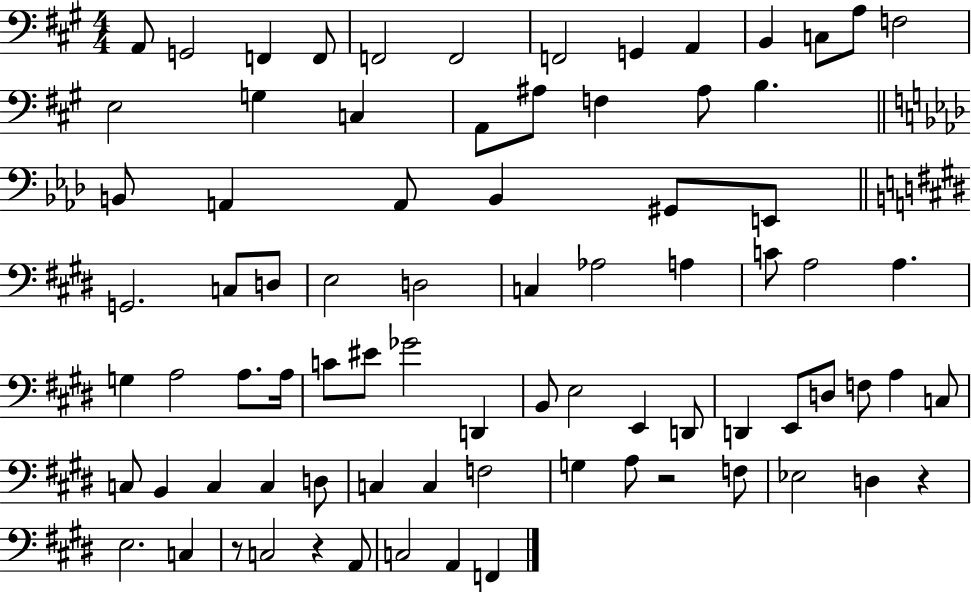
A2/e G2/h F2/q F2/e F2/h F2/h F2/h G2/q A2/q B2/q C3/e A3/e F3/h E3/h G3/q C3/q A2/e A#3/e F3/q A#3/e B3/q. B2/e A2/q A2/e B2/q G#2/e E2/e G2/h. C3/e D3/e E3/h D3/h C3/q Ab3/h A3/q C4/e A3/h A3/q. G3/q A3/h A3/e. A3/s C4/e E#4/e Gb4/h D2/q B2/e E3/h E2/q D2/e D2/q E2/e D3/e F3/e A3/q C3/e C3/e B2/q C3/q C3/q D3/e C3/q C3/q F3/h G3/q A3/e R/h F3/e Eb3/h D3/q R/q E3/h. C3/q R/e C3/h R/q A2/e C3/h A2/q F2/q